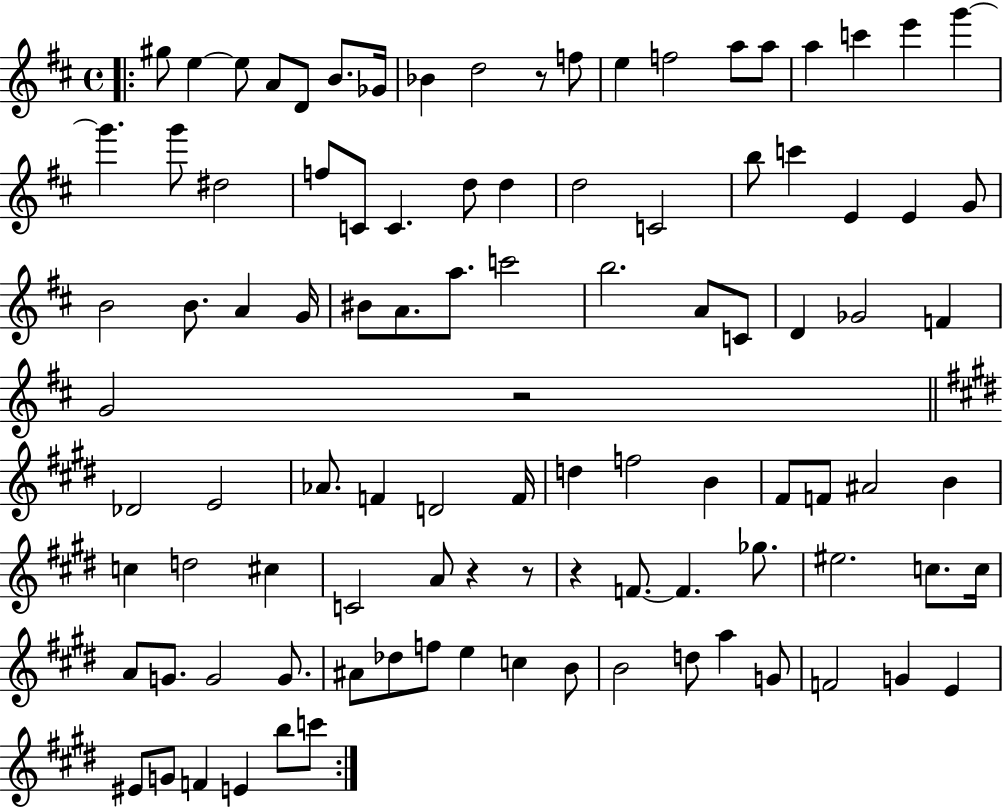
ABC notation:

X:1
T:
M:C
L:1/8
K:D
|: ^g e2- e A D B3/2 _G/2 | _B2 d4 z =f | e2 =f4 a a | a2 =c'2 e'2 g'2- |
g'3 g' ^d4 | =f =C =C3 d d2 | d4 =C4 | b =c'2 E2 E2 G |
B4 B3/2 A2 G/2 | ^B A3/2 a3/2 =c'4 | b6 A =C | D2 _G4 =F2 |
G4 z4 ||
K:E
_D4 E4 | _A3/2 =F2 =D4 =F/2 | =d2 =f4 B2 | F =F ^A4 B2 |
=c2 =d4 ^c2 | =C4 A z2 z | z2 =F3/2- =F3 _g3/2 | ^e6 =c3/2 =c/2 |
A =G3/2 =G4 =G3/2 | ^A _d =f e2 =c2 B | B4 =d a2 =G | =F4 =G2 E2 |
^E =G =F2 =E2 b =c' :|